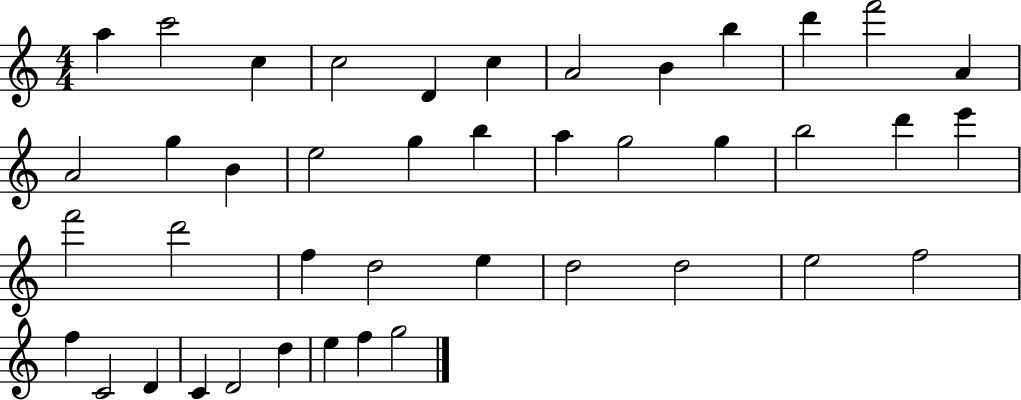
{
  \clef treble
  \numericTimeSignature
  \time 4/4
  \key c \major
  a''4 c'''2 c''4 | c''2 d'4 c''4 | a'2 b'4 b''4 | d'''4 f'''2 a'4 | \break a'2 g''4 b'4 | e''2 g''4 b''4 | a''4 g''2 g''4 | b''2 d'''4 e'''4 | \break f'''2 d'''2 | f''4 d''2 e''4 | d''2 d''2 | e''2 f''2 | \break f''4 c'2 d'4 | c'4 d'2 d''4 | e''4 f''4 g''2 | \bar "|."
}